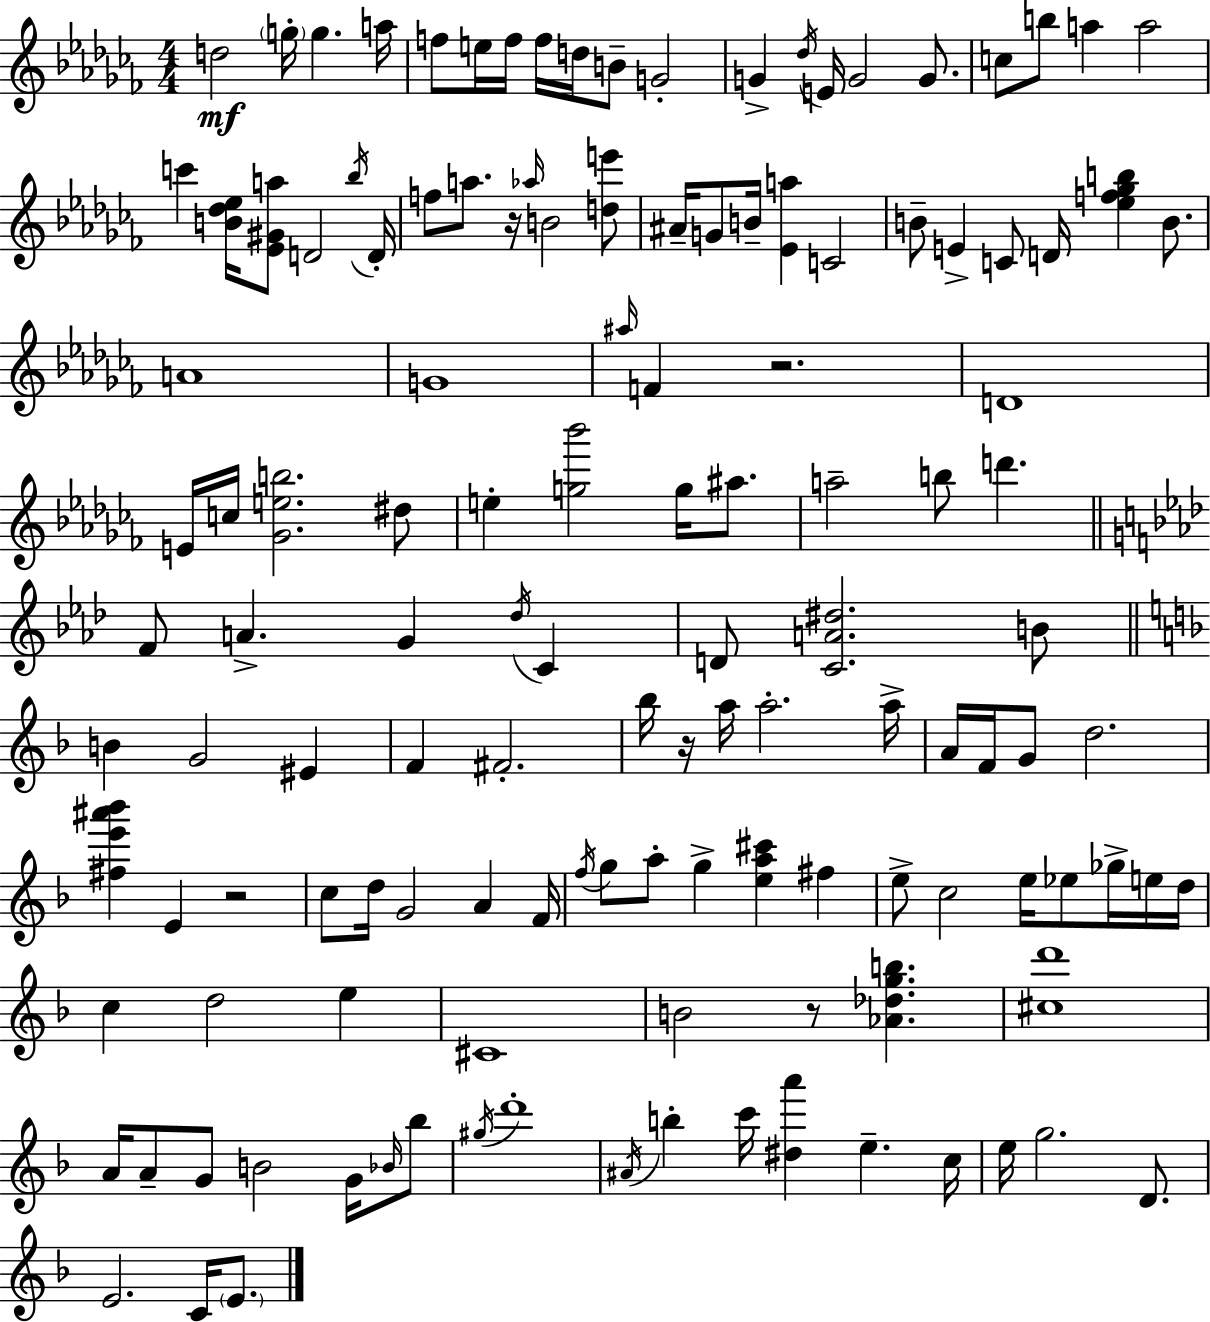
D5/h G5/s G5/q. A5/s F5/e E5/s F5/s F5/s D5/s B4/e G4/h G4/q {Db5/s} E4/s G4/h G4/e. C5/e B5/e A5/q A5/h C6/q [B4,Db5,Eb5]/s [Eb4,G#4,A5]/e D4/h {Bb5/s} D4/s F5/e A5/e. R/s {Ab5/s} B4/h [D5,E6]/e A#4/s G4/e B4/s [Eb4,A5]/q C4/h B4/e E4/q C4/e D4/s [Eb5,F5,Gb5,B5]/q B4/e. A4/w G4/w {A#5/s} F4/q R/h. D4/w E4/s C5/s [Gb4,E5,B5]/h. D#5/e E5/q [G5,Bb6]/h G5/s A#5/e. A5/h B5/e D6/q. F4/e A4/q. G4/q {Db5/s} C4/q D4/e [C4,A4,D#5]/h. B4/e B4/q G4/h E#4/q F4/q F#4/h. Bb5/s R/s A5/s A5/h. A5/s A4/s F4/s G4/e D5/h. [F#5,E6,A#6,Bb6]/q E4/q R/h C5/e D5/s G4/h A4/q F4/s {F5/s} G5/e A5/e G5/q [E5,A5,C#6]/q F#5/q E5/e C5/h E5/s Eb5/e Gb5/s E5/s D5/s C5/q D5/h E5/q C#4/w B4/h R/e [Ab4,Db5,G5,B5]/q. [C#5,D6]/w A4/s A4/e G4/e B4/h G4/s {Bb4/s} Bb5/e {G#5/s} D6/w {A#4/s} B5/q C6/s [D#5,A6]/q E5/q. C5/s E5/s G5/h. D4/e. E4/h. C4/s E4/e.